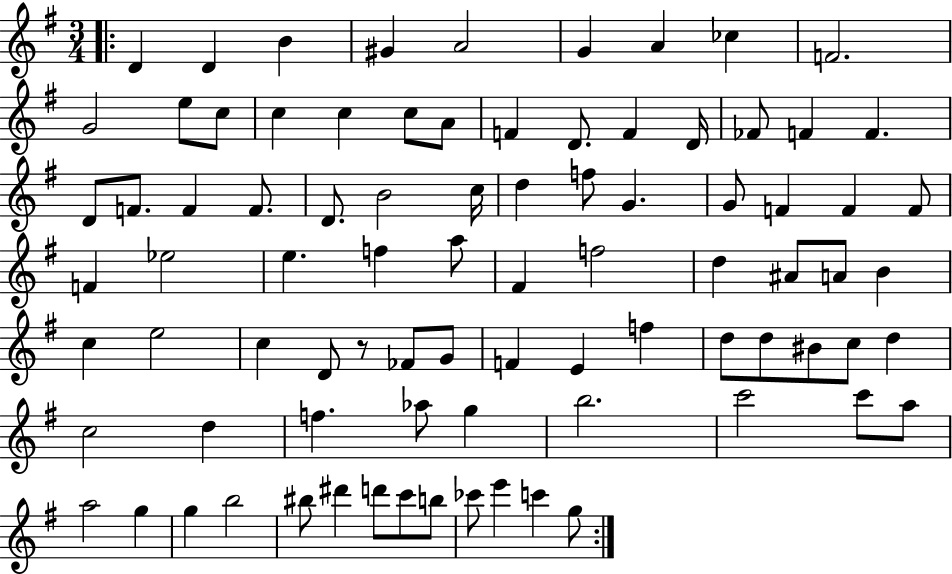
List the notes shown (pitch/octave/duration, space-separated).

D4/q D4/q B4/q G#4/q A4/h G4/q A4/q Cb5/q F4/h. G4/h E5/e C5/e C5/q C5/q C5/e A4/e F4/q D4/e. F4/q D4/s Fb4/e F4/q F4/q. D4/e F4/e. F4/q F4/e. D4/e. B4/h C5/s D5/q F5/e G4/q. G4/e F4/q F4/q F4/e F4/q Eb5/h E5/q. F5/q A5/e F#4/q F5/h D5/q A#4/e A4/e B4/q C5/q E5/h C5/q D4/e R/e Fb4/e G4/e F4/q E4/q F5/q D5/e D5/e B#4/e C5/e D5/q C5/h D5/q F5/q. Ab5/e G5/q B5/h. C6/h C6/e A5/e A5/h G5/q G5/q B5/h B#5/e D#6/q D6/e C6/e B5/e Cb6/e E6/q C6/q G5/e